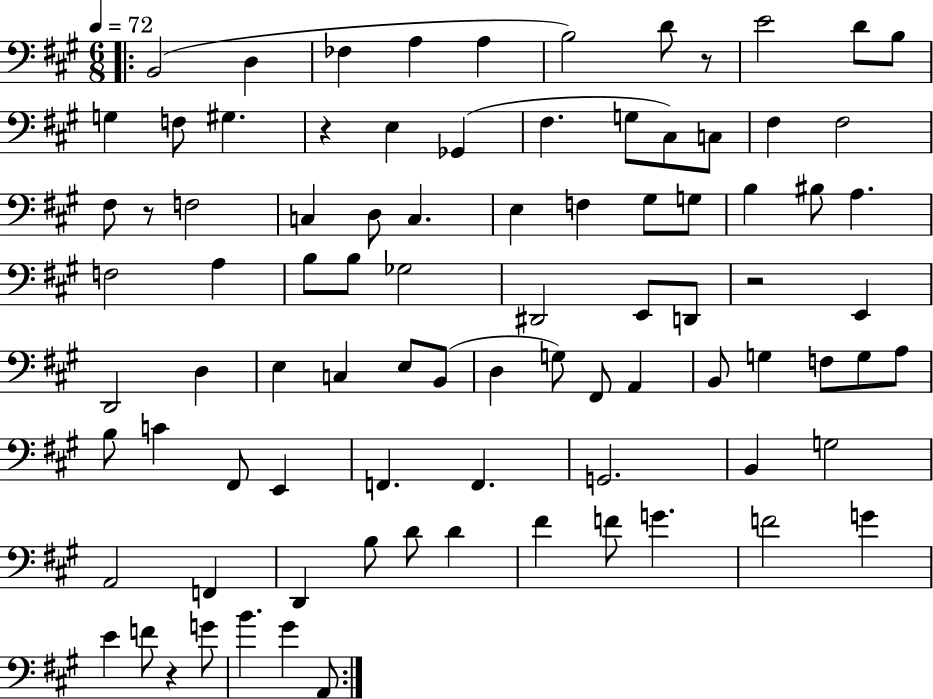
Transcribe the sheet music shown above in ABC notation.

X:1
T:
M:6/8
L:1/8
Q:1/4=72
K:A clef=bass
|: (B,,4 D,2 | _F,2 A,2 A,2 | B,4) D z | E4 D B, |
=G,2 =F, ^G,3 | z2 E,2 (_G,,2 | F,3 =G, C,) =C, | F,2 F,4 |
F, z =F,4 | =C,2 D, =C,3 | E,2 =F,2 G, =G, | B,2 ^B, A,3 |
=F,4 A,2 | B, B, _G,4 | ^D,,4 E,, =D,, | z4 E,,2 |
D,,4 D,2 | E,2 =C,2 E, (B,, | D,2 =G,) F,, A,,2 | B,, =G,2 =F, =G, A, |
B, =C2 F,, E,,2 | =F,,3 =F,,3 | =G,,6 | B,,2 =G,4 |
A,,4 =F,,2 | D,,2 B, D D2 | F2 =F =G3 | =F4 =G2 |
E2 =F z2 =G | B3 G2 A,, :|